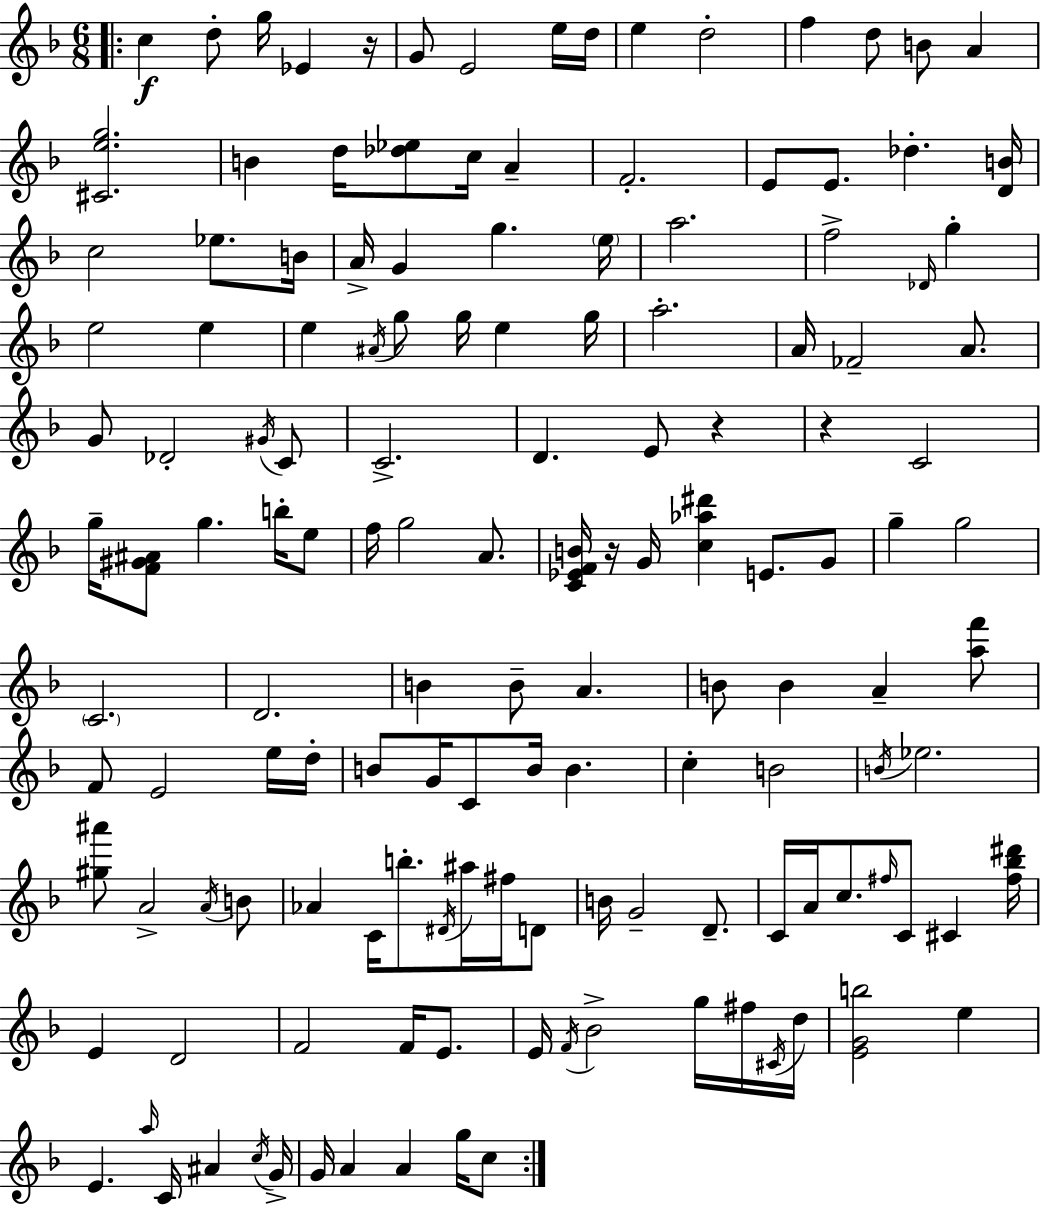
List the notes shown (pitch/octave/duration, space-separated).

C5/q D5/e G5/s Eb4/q R/s G4/e E4/h E5/s D5/s E5/q D5/h F5/q D5/e B4/e A4/q [C#4,E5,G5]/h. B4/q D5/s [Db5,Eb5]/e C5/s A4/q F4/h. E4/e E4/e. Db5/q. [D4,B4]/s C5/h Eb5/e. B4/s A4/s G4/q G5/q. E5/s A5/h. F5/h {Db4/s} G5/q E5/h E5/q E5/q {A#4/s} G5/e G5/s E5/q G5/s A5/h. A4/s Fb4/h A4/e. G4/e Db4/h {G#4/s} C4/e C4/h. D4/q. E4/e R/q R/q C4/h G5/s [F4,G#4,A#4]/e G5/q. B5/s E5/e F5/s G5/h A4/e. [C4,Eb4,F4,B4]/s R/s G4/s [C5,Ab5,D#6]/q E4/e. G4/e G5/q G5/h C4/h. D4/h. B4/q B4/e A4/q. B4/e B4/q A4/q [A5,F6]/e F4/e E4/h E5/s D5/s B4/e G4/s C4/e B4/s B4/q. C5/q B4/h {B4/s} Eb5/h. [G#5,A#6]/e A4/h {A4/s} B4/e Ab4/q C4/s B5/e. {D#4/s} A#5/s F#5/s D4/e B4/s G4/h D4/e. C4/s A4/s C5/e. {F#5/s} C4/e C#4/q [F#5,Bb5,D#6]/s E4/q D4/h F4/h F4/s E4/e. E4/s {F4/s} Bb4/h G5/s F#5/s {C#4/s} D5/s [E4,G4,B5]/h E5/q E4/q. {A5/s} C4/s A#4/q {C5/s} G4/s G4/s A4/q A4/q G5/s C5/e